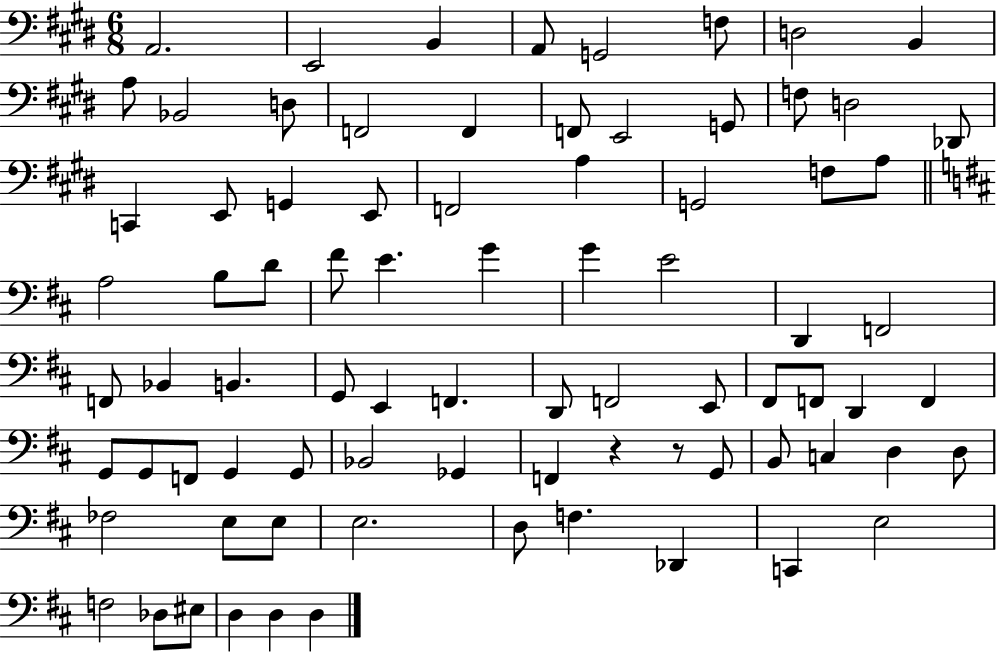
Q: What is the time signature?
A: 6/8